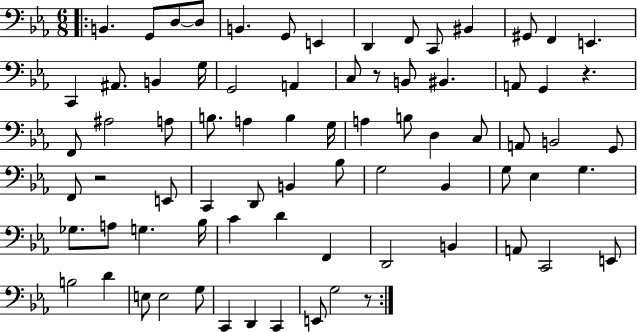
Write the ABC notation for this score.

X:1
T:
M:6/8
L:1/8
K:Eb clef=bass
|: =B,,3 G,, D,- D, | =B,,3 G,, =E,,2 | D,,2 F,, C,, ^B,,2 | ^G,, F,,2 =E,,3 |
C,,2 ^A,,3/2 =B,,2 G,/2 | G,,4 =A,,2 | C, z =B,, ^B,,3 | =A,, G,,2 z3 |
F,, ^A,4 =A, | =B,3/2 =A,2 =B,2 G,/2 | =A,2 =B, D,2 C, | =A,, =B,,4 G,, |
F,, z4 =E,, | C,,2 D,, =B,,2 _B, | G,4 B,,2 | G, E,2 G,3 |
_G,3/2 =A, =G,3 B,/2 | C2 D2 F,,2 | D,,4 =B,,2 | =A,, C,,4 =E,, |
=B,4 D2 | =E, =E,4 G, | C,,2 D,,2 C,,2 | =E,, G,4 z :|